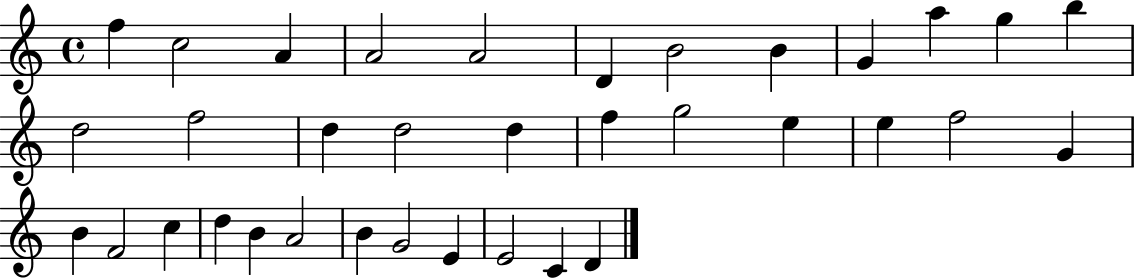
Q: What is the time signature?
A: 4/4